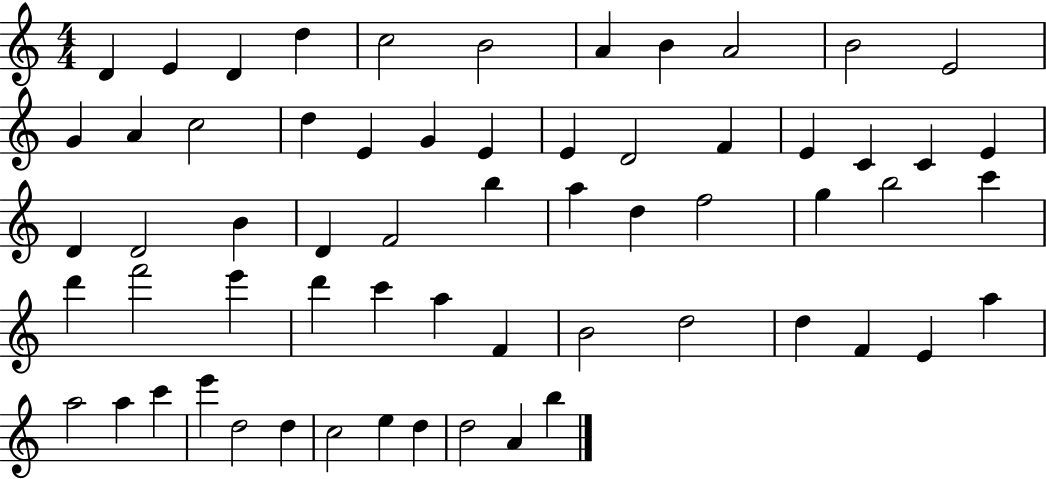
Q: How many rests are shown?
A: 0